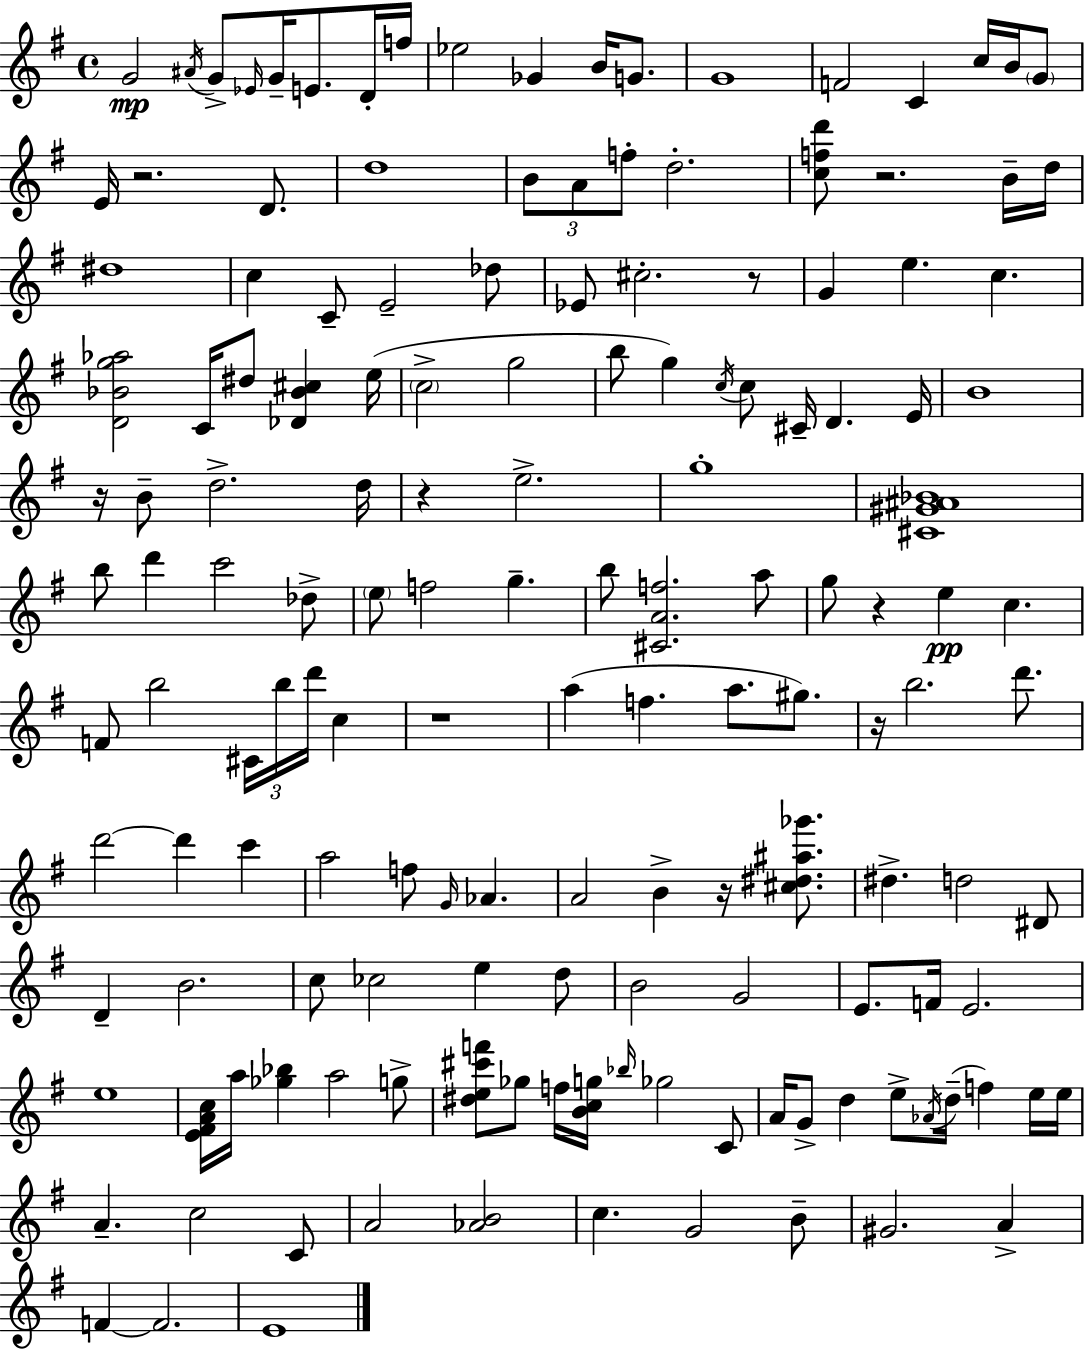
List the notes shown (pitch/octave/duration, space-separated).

G4/h {A#4/s} G4/e {Eb4/s} G4/s E4/e. D4/s F5/s Eb5/h Gb4/q B4/s G4/e. G4/w F4/h C4/q C5/s B4/s G4/e E4/s R/h. D4/e. D5/w 3(B4/e A4/e F5/e) D5/h. [C5,F5,D6]/e R/h. B4/s D5/s D#5/w C5/q C4/e E4/h Db5/e Eb4/e C#5/h. R/e G4/q E5/q. C5/q. [D4,Bb4,G5,Ab5]/h C4/s D#5/e [Db4,Bb4,C#5]/q E5/s C5/h G5/h B5/e G5/q {C5/s} C5/e C#4/s D4/q. E4/s B4/w R/s B4/e D5/h. D5/s R/q E5/h. G5/w [C#4,G#4,A#4,Bb4]/w B5/e D6/q C6/h Db5/e E5/e F5/h G5/q. B5/e [C#4,A4,F5]/h. A5/e G5/e R/q E5/q C5/q. F4/e B5/h 3(C#4/s B5/s D6/s) C5/q R/w A5/q F5/q. A5/e. G#5/e. R/s B5/h. D6/e. D6/h D6/q C6/q A5/h F5/e {G4/s} Ab4/q. A4/h B4/q R/s [C#5,D#5,A#5,Gb6]/e. D#5/q. D5/h D#4/e D4/q B4/h. C5/e Cb5/h E5/q D5/e B4/h G4/h E4/e. F4/s E4/h. E5/w [E4,F#4,A4,C5]/s A5/s [Gb5,Bb5]/q A5/h G5/e [D#5,E5,C#6,F6]/e Gb5/e F5/s [B4,C5,G5]/s {Bb5/s} Gb5/h C4/e A4/s G4/e D5/q E5/e {Ab4/s} D5/s F5/q E5/s E5/s A4/q. C5/h C4/e A4/h [Ab4,B4]/h C5/q. G4/h B4/e G#4/h. A4/q F4/q F4/h. E4/w